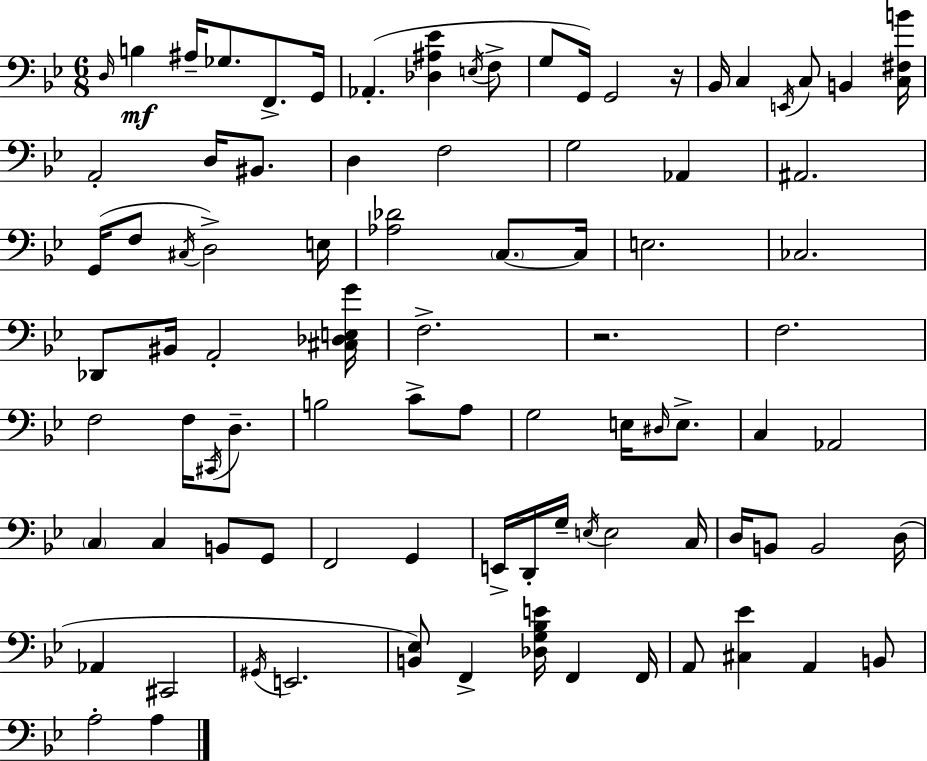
X:1
T:
M:6/8
L:1/8
K:Gm clef=bass
{D,/2} !mf!=B,2 !tenuto!^A,/2 _G,3/2 !accent!F,,3/2 =G,,/2 | (._A,,3 [_D,^A,E]2 {/=E,/2} !accent!F, | G, G,,/2) G,,4 z/2 | B,,/2 C,2 {/=E,,/2} C, =B,,2 [C,^F,=B]/2 |
.A,,4 D,/2 ^B,,3/2 | D,2 F,4 | G,4 _A,,2 | ^A,,6 |
(G,,/2 F, {/^C,/2} !accent!D,4) =E,/2 | [_A,_D]4 C,3/2- C,/2 | =E,6 | _C,6 |
_D,, ^B,,/2 .A,,4 [^C,_D,=E,G]/2 | !accent!F,6 | z6 | F,6 |
F,4 F,/2 {/^C,,/2} !tenuto!D,3/2 | =B,4 !accent!C A, | G,4 =E,/2 {^D,/2} !accent!=E,3/2 | C,2 _A,,4 |
C,2 C,2 =B,, G,, | F,,4 G,,2 | !accent!=E,,/2 .D,,/2 !tenuto!G,/2 {/=E,/2} =E,4 C,/2 | D,/2 =B,, =B,,4 (D,/2 |
_A,,2 ^C,,4 | {/^G,,/2} =E,,6 | [=B,,E,]) !accent!F,,2 [_D,G,_B,=E]/2 F,,2 F,,/2 | A,, [^C,E]2 A,,2 =B,, |
.A,4 A,2 |]